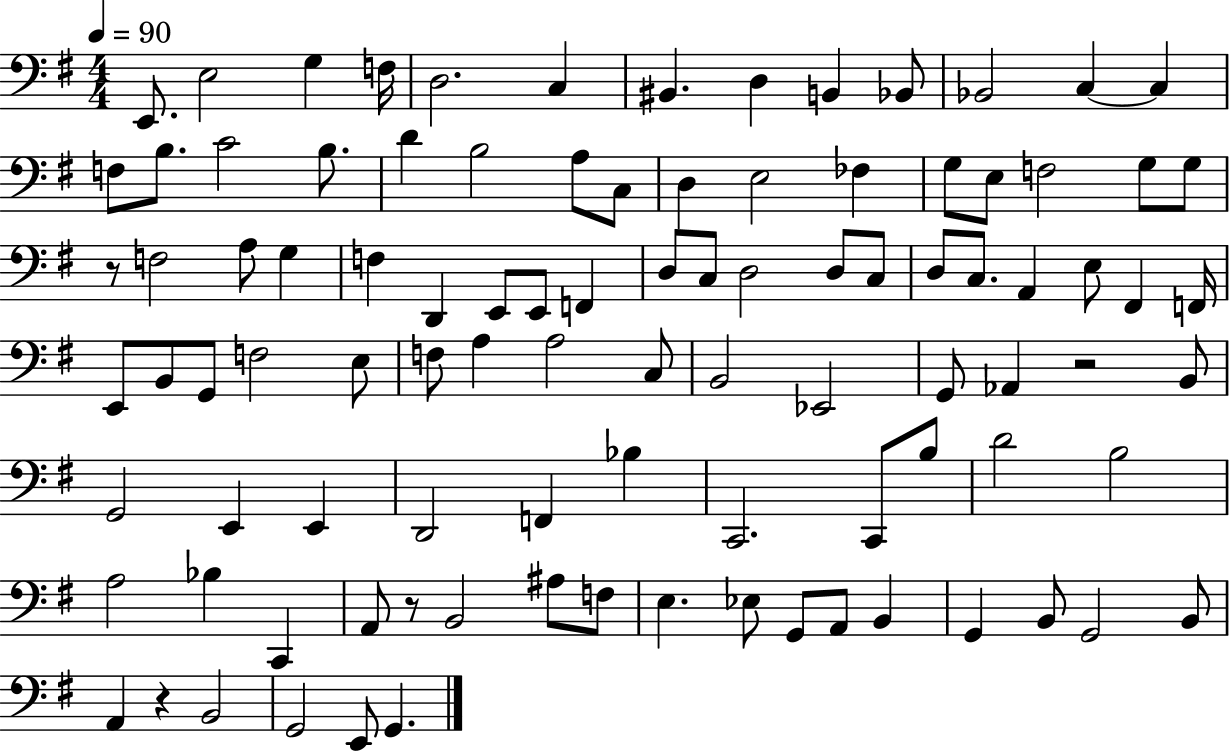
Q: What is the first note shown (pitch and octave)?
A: E2